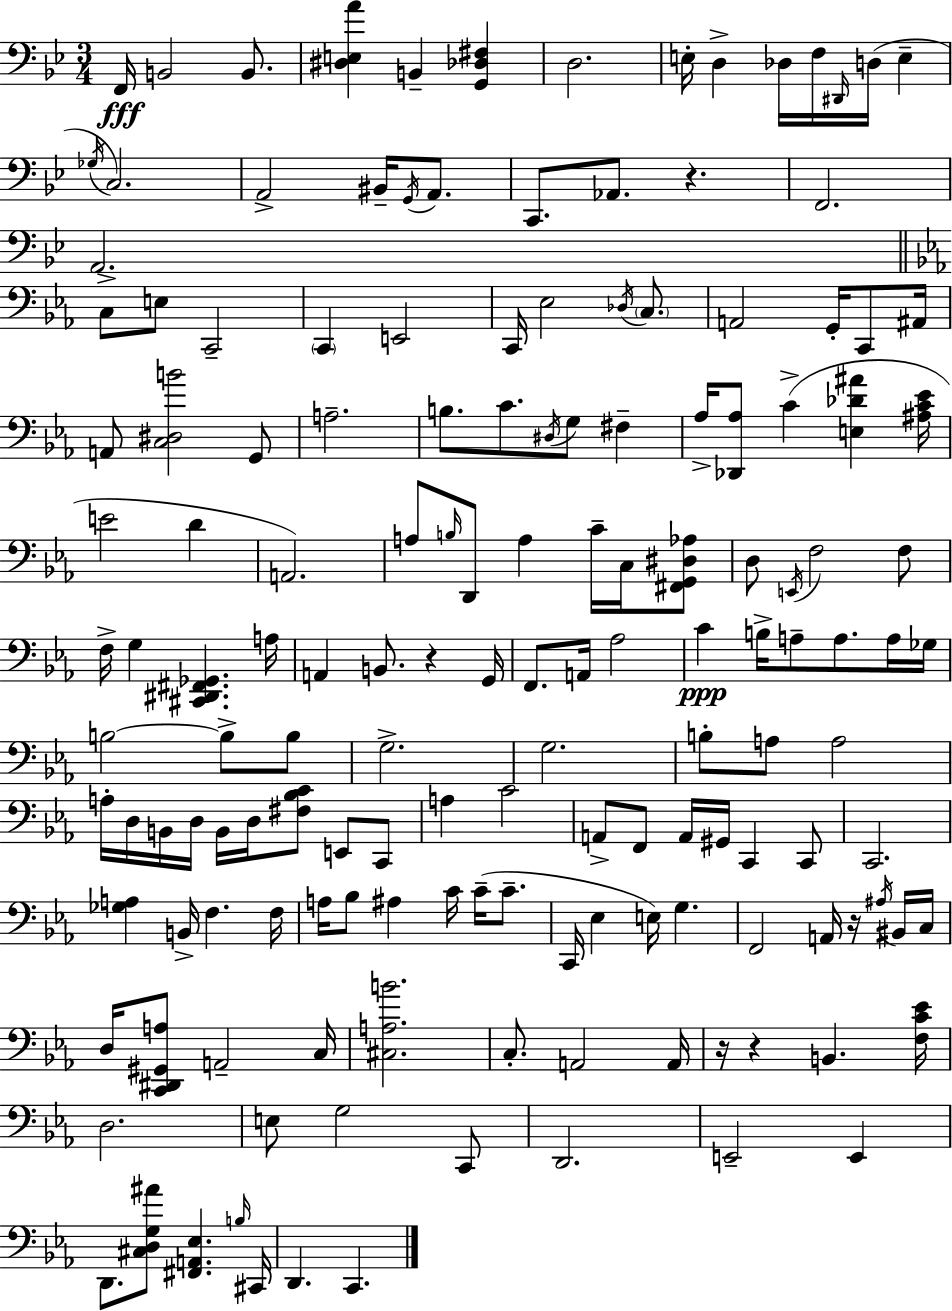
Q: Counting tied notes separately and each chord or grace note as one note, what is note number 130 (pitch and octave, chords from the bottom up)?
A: C3